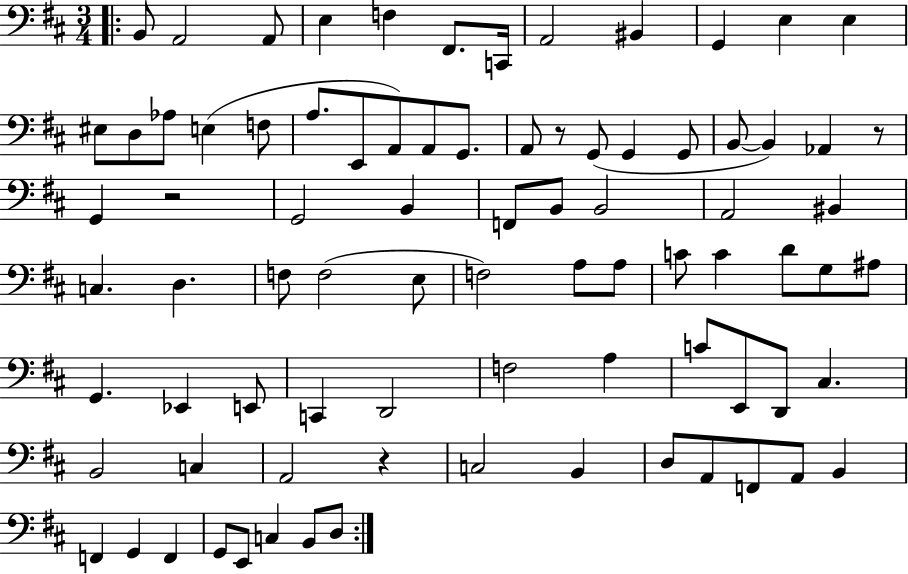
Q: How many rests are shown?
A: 4